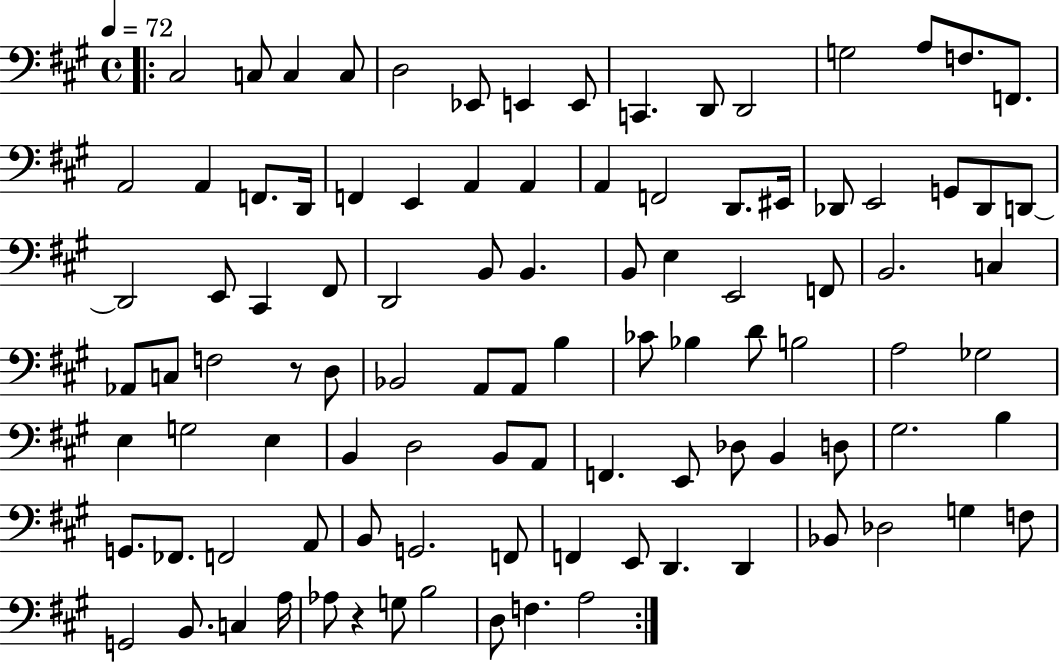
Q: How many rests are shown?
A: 2